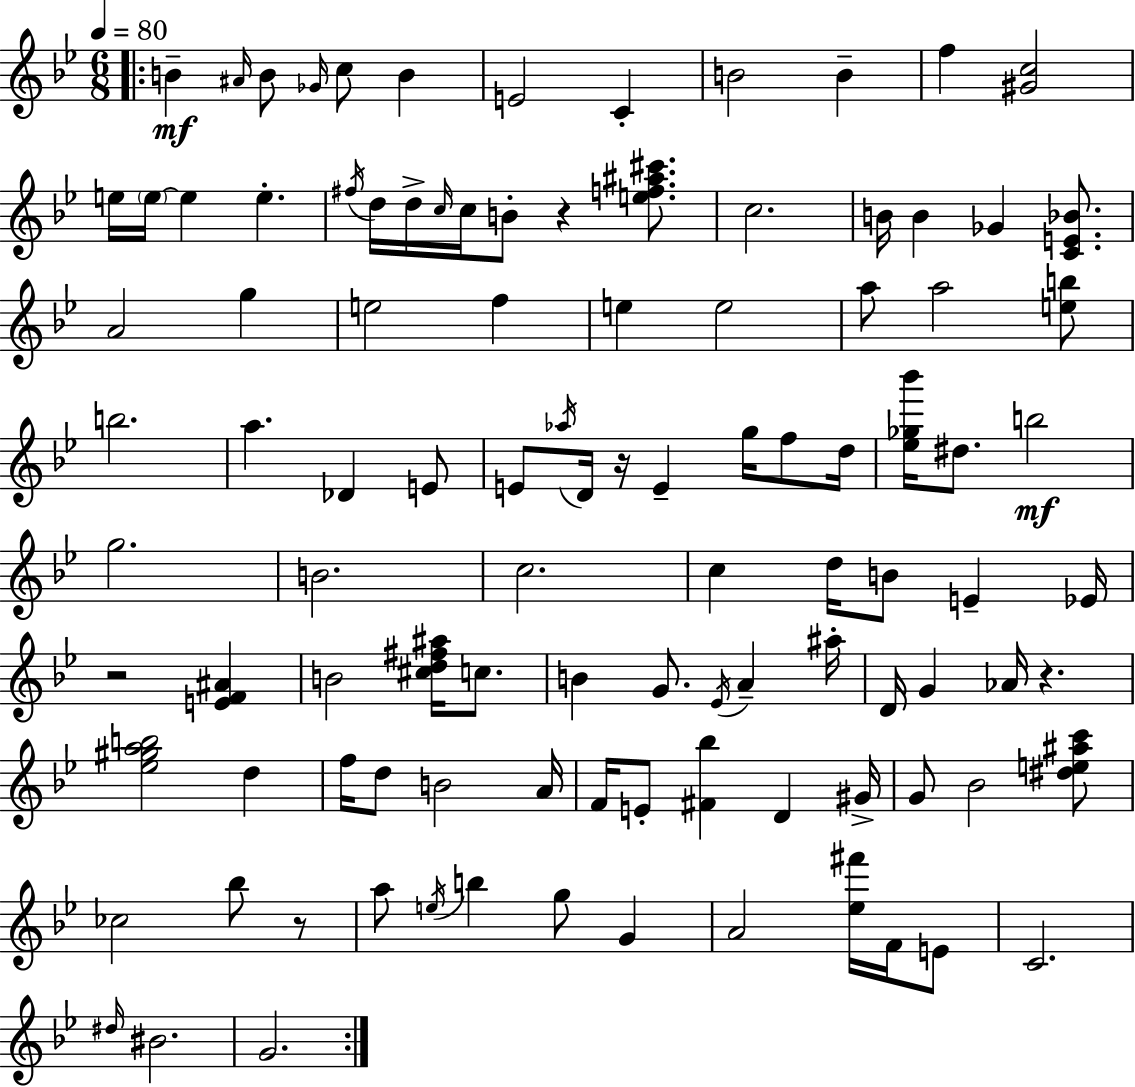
{
  \clef treble
  \numericTimeSignature
  \time 6/8
  \key bes \major
  \tempo 4 = 80
  \repeat volta 2 { \bar ".|:" b'4--\mf \grace { ais'16 } b'8 \grace { ges'16 } c''8 b'4 | e'2 c'4-. | b'2 b'4-- | f''4 <gis' c''>2 | \break e''16 \parenthesize e''16~ e''4 e''4.-. | \acciaccatura { fis''16 } d''16 d''16-> \grace { c''16 } c''16 b'8-. r4 <e'' f'' ais'' cis'''>8. | c''2. | b'16 b'4 ges'4 <c' e' bes'>8. | \break a'2 g''4 | e''2 f''4 | e''4 e''2 | a''8 a''2 <e'' b''>8 | \break b''2. | a''4. des'4 e'8 | e'8 \acciaccatura { aes''16 } d'16 r16 e'4-- g''16 f''8 d''16 | <ees'' ges'' bes'''>16 dis''8. b''2\mf | \break g''2. | b'2. | c''2. | c''4 d''16 b'8 e'4-- ees'16 | \break r2 <e' f' ais'>4 | b'2 <cis'' d'' fis'' ais''>16 c''8. | b'4 g'8. \acciaccatura { ees'16 } a'4-- ais''16-. | d'16 g'4 aes'16 r4. | \break <ees'' gis'' a'' b''>2 d''4 | f''16 d''8 b'2 a'16 | f'16 e'8-. <fis' bes''>4 d'4 gis'16-> | g'8 bes'2 <dis'' e'' ais'' c'''>8 | \break ces''2 bes''8 r8 | a''8 \acciaccatura { e''16 } b''4 g''8 g'4 | a'2 <ees'' fis'''>16 f'16 e'8 | c'2. | \break \grace { dis''16 } bis'2. | g'2. | }
}